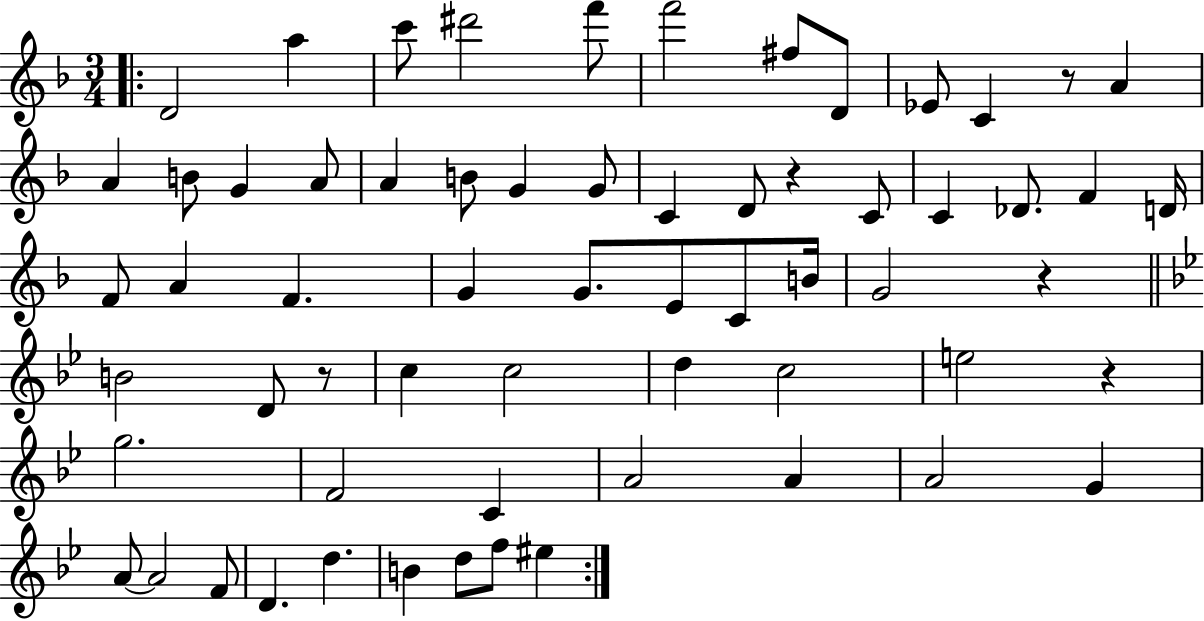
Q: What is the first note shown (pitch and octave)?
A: D4